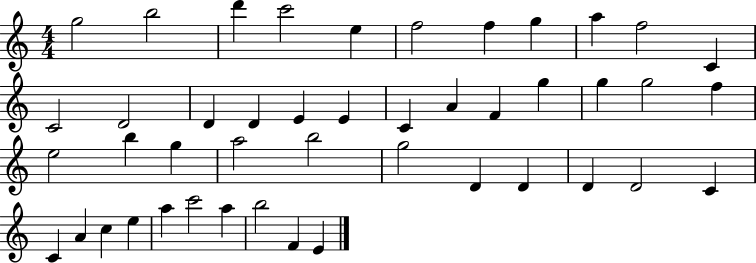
{
  \clef treble
  \numericTimeSignature
  \time 4/4
  \key c \major
  g''2 b''2 | d'''4 c'''2 e''4 | f''2 f''4 g''4 | a''4 f''2 c'4 | \break c'2 d'2 | d'4 d'4 e'4 e'4 | c'4 a'4 f'4 g''4 | g''4 g''2 f''4 | \break e''2 b''4 g''4 | a''2 b''2 | g''2 d'4 d'4 | d'4 d'2 c'4 | \break c'4 a'4 c''4 e''4 | a''4 c'''2 a''4 | b''2 f'4 e'4 | \bar "|."
}